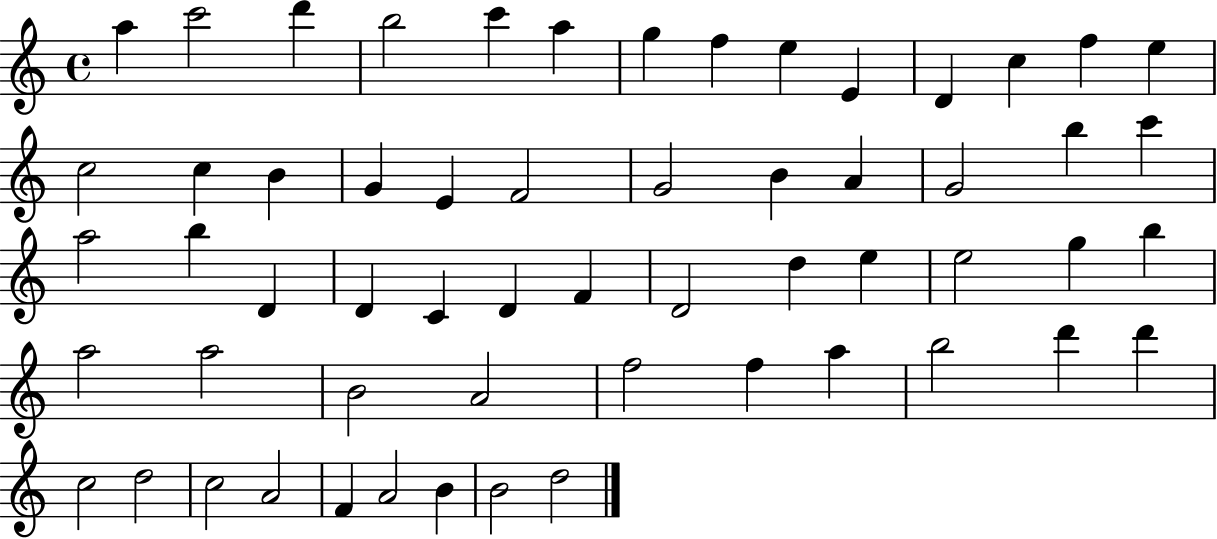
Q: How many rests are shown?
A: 0